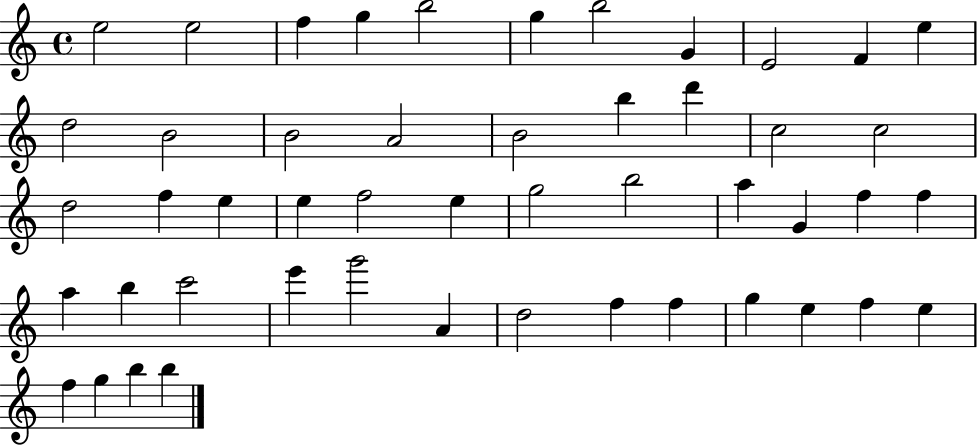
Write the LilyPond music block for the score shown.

{
  \clef treble
  \time 4/4
  \defaultTimeSignature
  \key c \major
  e''2 e''2 | f''4 g''4 b''2 | g''4 b''2 g'4 | e'2 f'4 e''4 | \break d''2 b'2 | b'2 a'2 | b'2 b''4 d'''4 | c''2 c''2 | \break d''2 f''4 e''4 | e''4 f''2 e''4 | g''2 b''2 | a''4 g'4 f''4 f''4 | \break a''4 b''4 c'''2 | e'''4 g'''2 a'4 | d''2 f''4 f''4 | g''4 e''4 f''4 e''4 | \break f''4 g''4 b''4 b''4 | \bar "|."
}